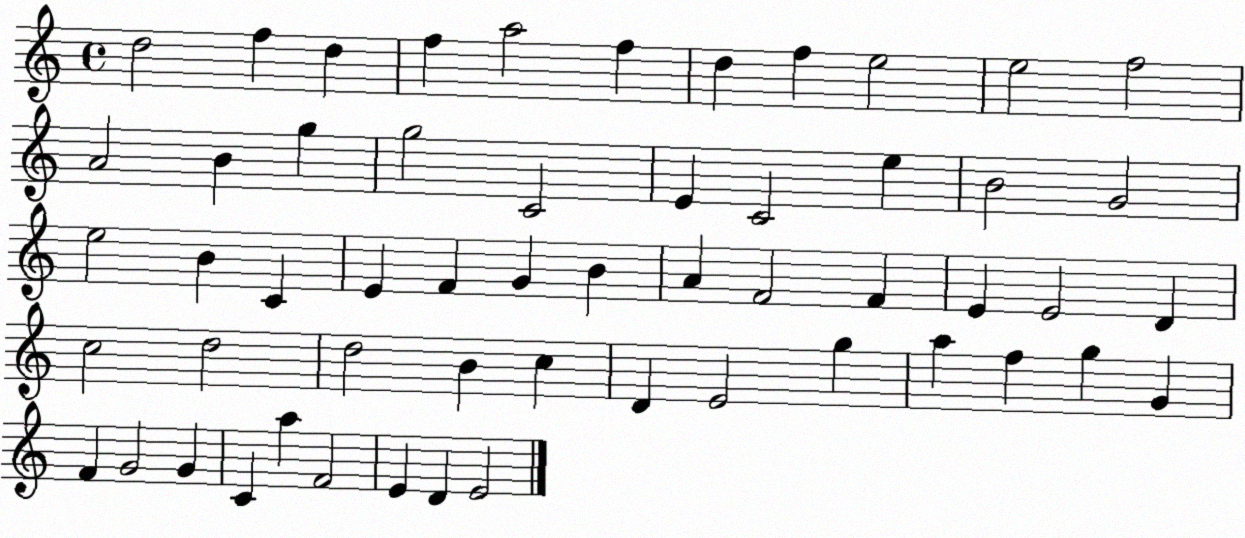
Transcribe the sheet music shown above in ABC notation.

X:1
T:
M:C
L:1/8
K:C
d4 f2 d2 | f2 a4 f2 | d2 f2 e4 | e4 f4 |
A4 B2 g2 | g4 C4 | E2 C4 e2 | B4 G4 |
e4 B2 C2 | E2 F2 G2 B2 | A2 F4 F2 | E2 E4 D2 |
c4 d4 | d4 B2 c2 | D2 E4 g2 | a2 f2 g2 G2 |
F2 G4 G2 | C2 a2 F4 | E2 D2 E4 |]